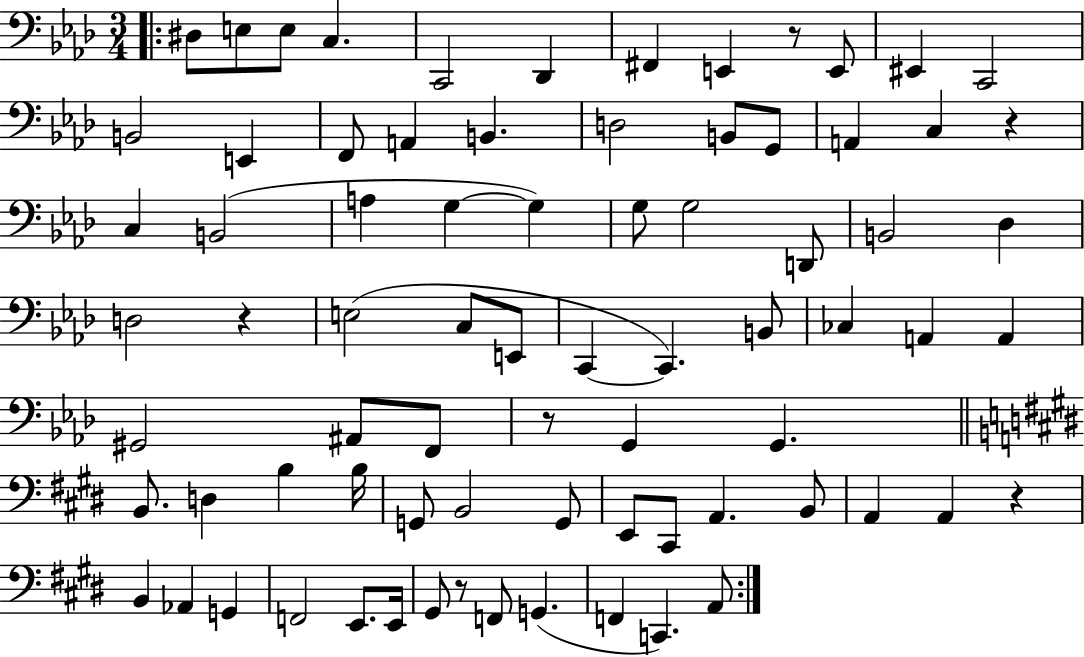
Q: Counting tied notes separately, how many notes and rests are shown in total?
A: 77